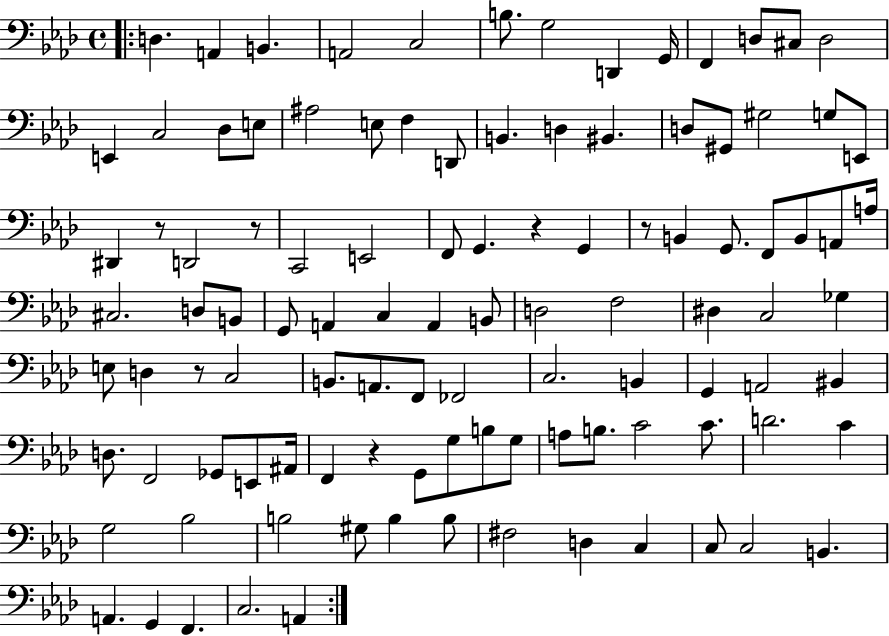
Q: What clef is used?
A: bass